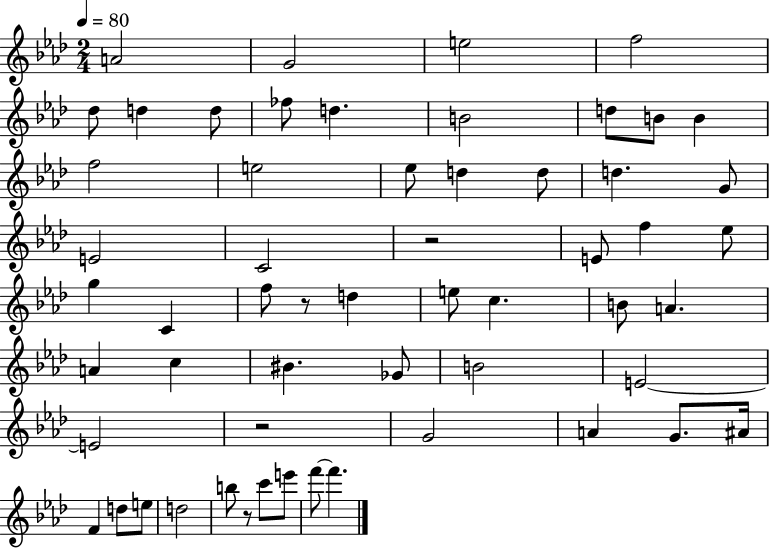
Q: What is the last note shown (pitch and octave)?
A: F6